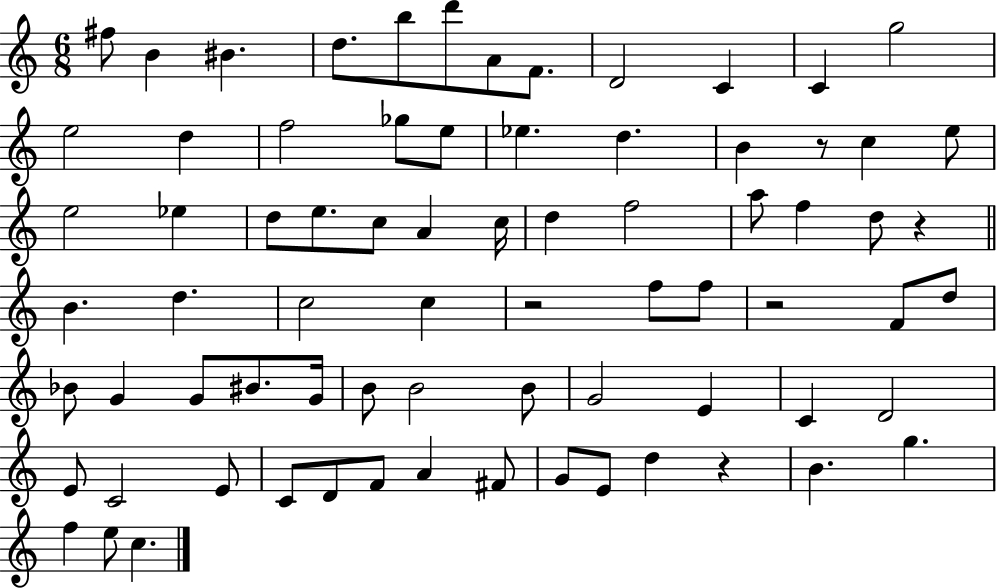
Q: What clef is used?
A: treble